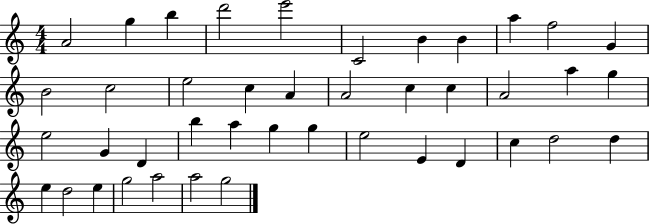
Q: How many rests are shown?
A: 0